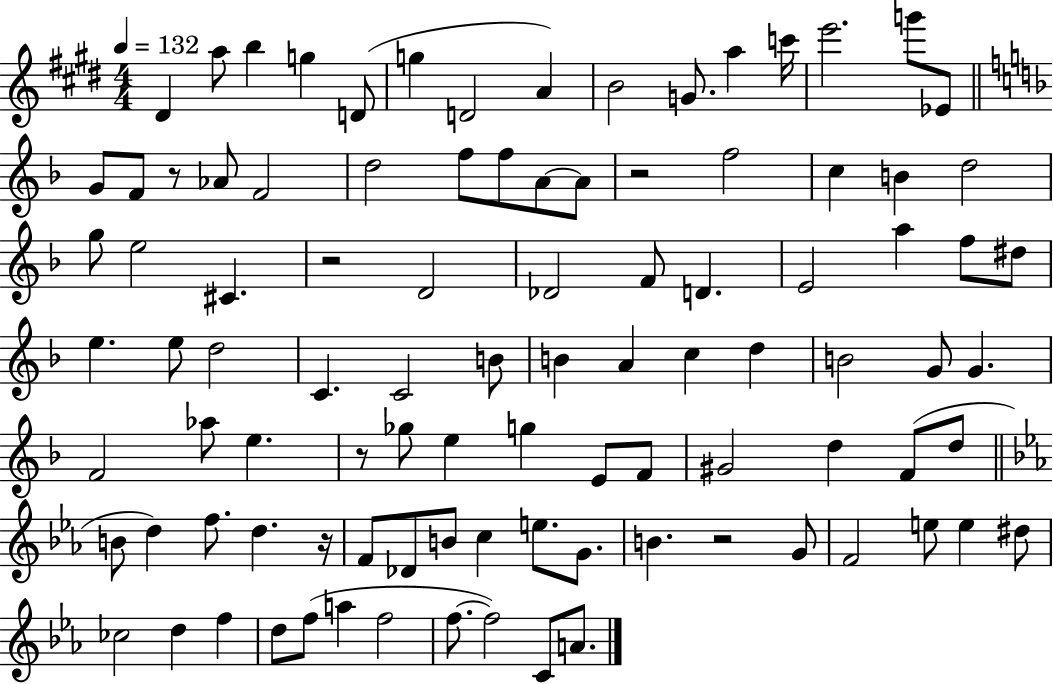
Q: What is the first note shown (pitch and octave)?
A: D#4